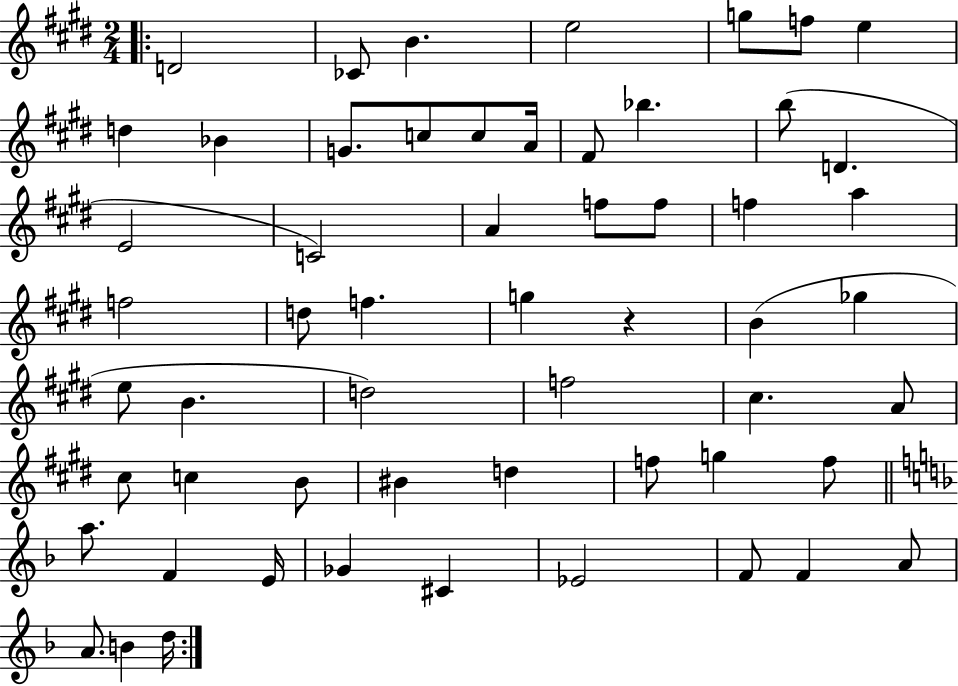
D4/h Cb4/e B4/q. E5/h G5/e F5/e E5/q D5/q Bb4/q G4/e. C5/e C5/e A4/s F#4/e Bb5/q. B5/e D4/q. E4/h C4/h A4/q F5/e F5/e F5/q A5/q F5/h D5/e F5/q. G5/q R/q B4/q Gb5/q E5/e B4/q. D5/h F5/h C#5/q. A4/e C#5/e C5/q B4/e B#4/q D5/q F5/e G5/q F5/e A5/e. F4/q E4/s Gb4/q C#4/q Eb4/h F4/e F4/q A4/e A4/e. B4/q D5/s